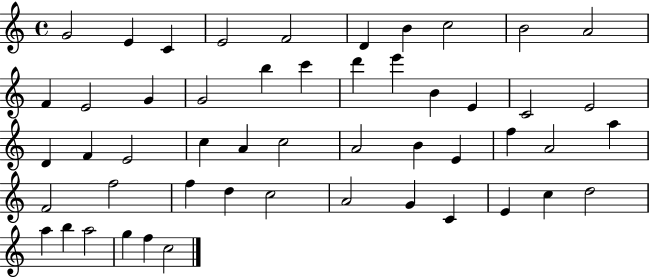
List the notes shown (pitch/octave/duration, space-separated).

G4/h E4/q C4/q E4/h F4/h D4/q B4/q C5/h B4/h A4/h F4/q E4/h G4/q G4/h B5/q C6/q D6/q E6/q B4/q E4/q C4/h E4/h D4/q F4/q E4/h C5/q A4/q C5/h A4/h B4/q E4/q F5/q A4/h A5/q F4/h F5/h F5/q D5/q C5/h A4/h G4/q C4/q E4/q C5/q D5/h A5/q B5/q A5/h G5/q F5/q C5/h